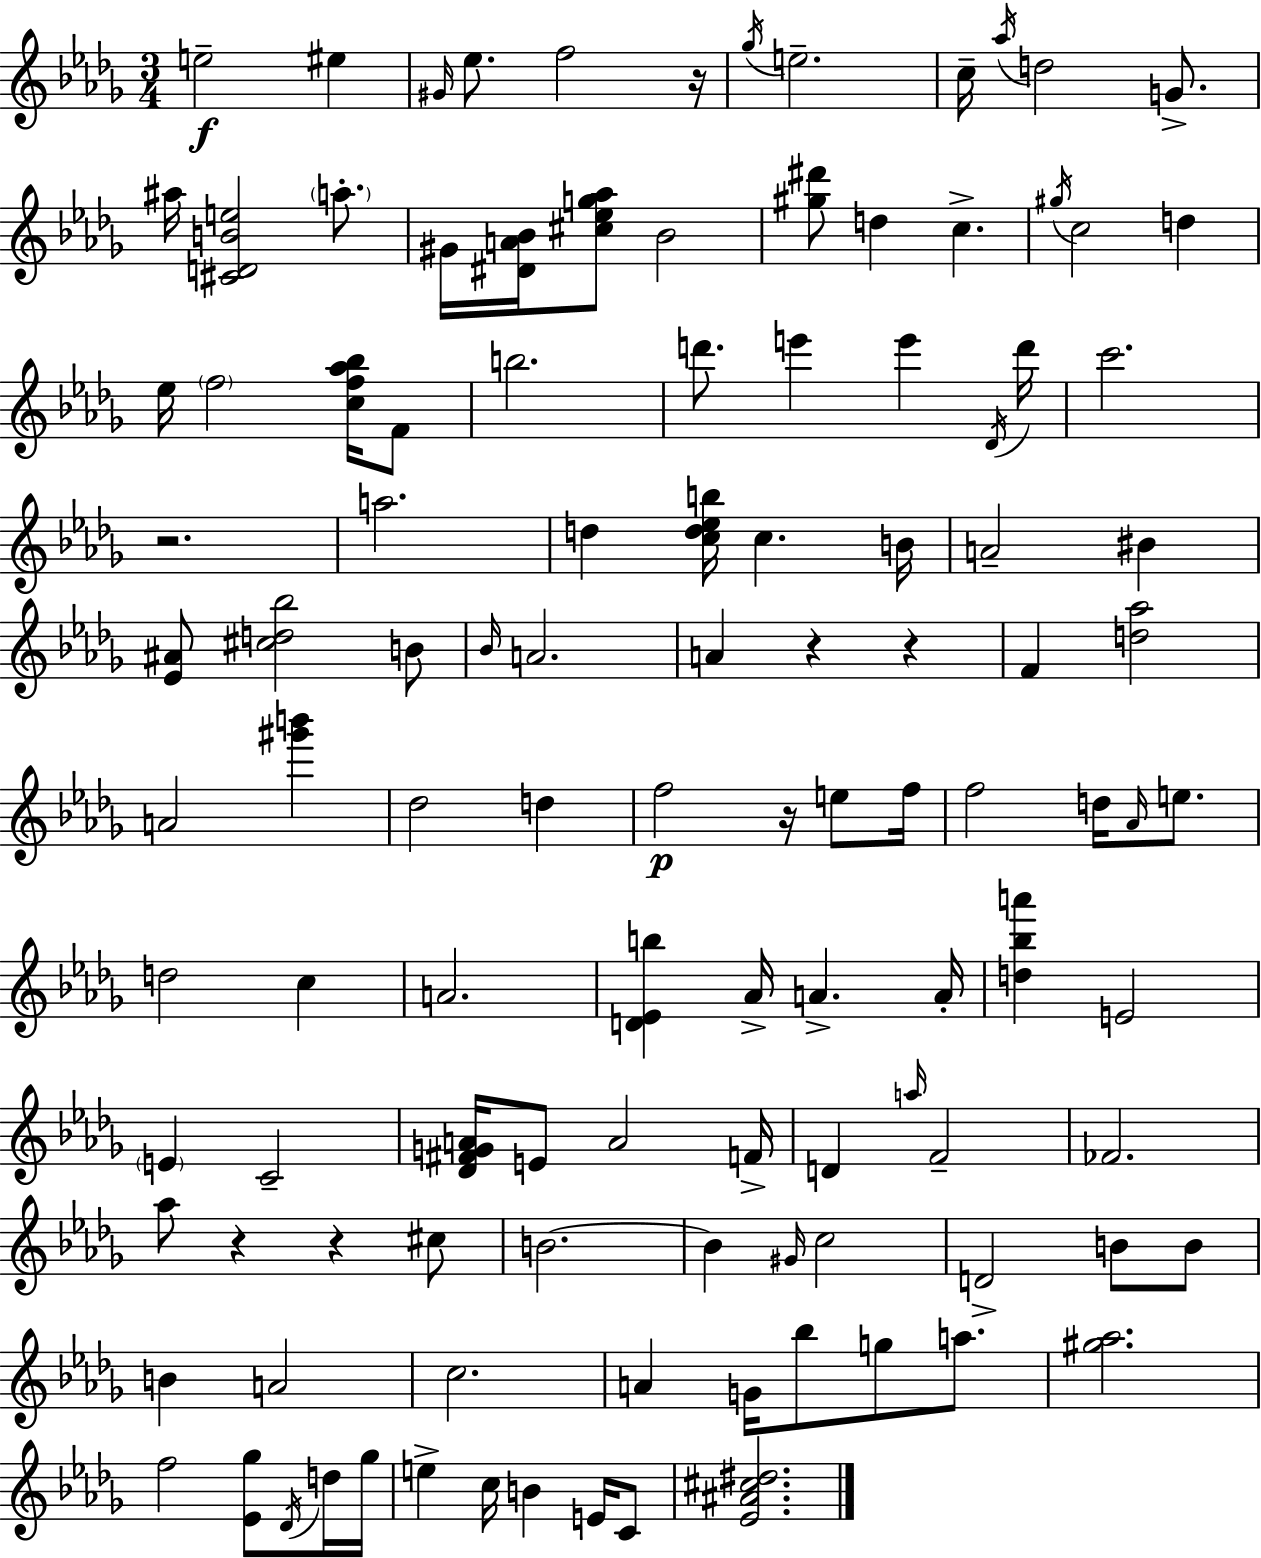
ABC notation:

X:1
T:
M:3/4
L:1/8
K:Bbm
!f!!tenuto!=e4 ^e2 | {^G/2} e3/2 f4 z/2 | {/g/2} !tenuto!=e6 | !tenuto!c/2 {/a/2} =d4 !accent!=G3/2 |
^a/2 [^C=D=B=e]4 .=a3/2 | ^G/2 [^D=AB]/2 [^ce=g_a] B4 | [^g^d'] =d2 !accent!c3 | {/^g/2} c4 =d2 |
e/2 f4 [cfab]/2 F | =b6 | =d'3/2 =e'2 =e'2 {/_D/2} =d'/2 | c'6 |
z6 | =a6 | =d2 [c=de=b]/2 c3 =B/2 | !tenuto!=A4 ^B2 |
[E^A] [^c=db]4 =B | {B/2} =A6 | =A2 z2 z2 | F2 [=da]4 |
=A4 [^g'=b']2 | d4 =d2 | !p!f4 z/2 =e f/2 | f4 =d/2 {A/2} =e3/2 |
=d4 c2 | =A6 | [=DE=b]2 !accent!A/2 !accent!=A3 .=A/2 | [=db=a']2 =E4 |
=E2 !tenuto!C4 | [D^F=G=A]/2 =E =A4 !accent!=F/2 | =D2 {=a/2} !tenuto!F4 | _F6 |
a z2 z2 ^c | =B6- | =B2 {^G/2} c4 | !accent!=D4 =B =B |
=B2 =A4 | c6 | =A2 =G/2 b =g =a3/2 | [^ga]6 |
f4 [Eg] {/D/2} =d/2 g/2 | !accent!=e2 c/2 =B2 =E/2 C | [E^A^c^d]6 |]